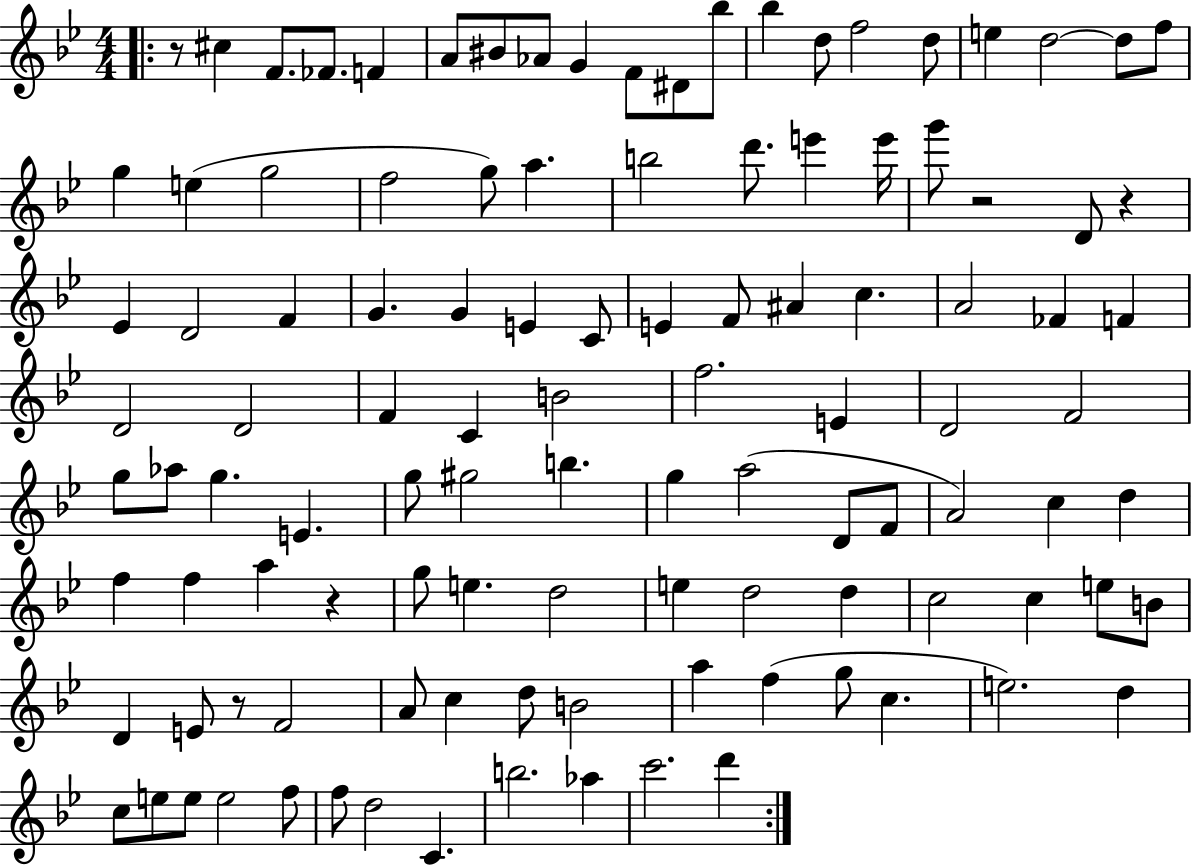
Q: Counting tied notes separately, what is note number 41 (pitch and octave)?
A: A#4